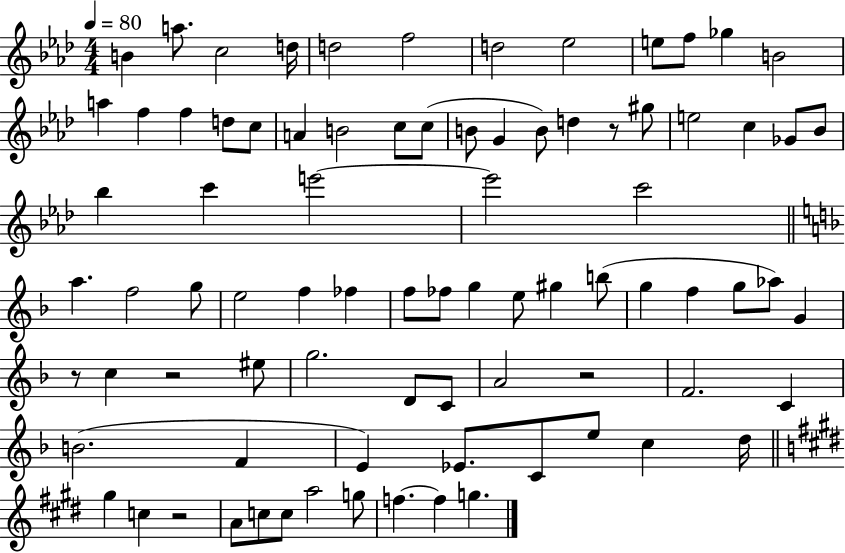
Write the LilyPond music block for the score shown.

{
  \clef treble
  \numericTimeSignature
  \time 4/4
  \key aes \major
  \tempo 4 = 80
  b'4 a''8. c''2 d''16 | d''2 f''2 | d''2 ees''2 | e''8 f''8 ges''4 b'2 | \break a''4 f''4 f''4 d''8 c''8 | a'4 b'2 c''8 c''8( | b'8 g'4 b'8) d''4 r8 gis''8 | e''2 c''4 ges'8 bes'8 | \break bes''4 c'''4 e'''2~ | e'''2 c'''2 | \bar "||" \break \key d \minor a''4. f''2 g''8 | e''2 f''4 fes''4 | f''8 fes''8 g''4 e''8 gis''4 b''8( | g''4 f''4 g''8 aes''8) g'4 | \break r8 c''4 r2 eis''8 | g''2. d'8 c'8 | a'2 r2 | f'2. c'4 | \break b'2.( f'4 | e'4) ees'8. c'8 e''8 c''4 d''16 | \bar "||" \break \key e \major gis''4 c''4 r2 | a'8 c''8 c''8 a''2 g''8 | f''4.~ f''4 g''4. | \bar "|."
}